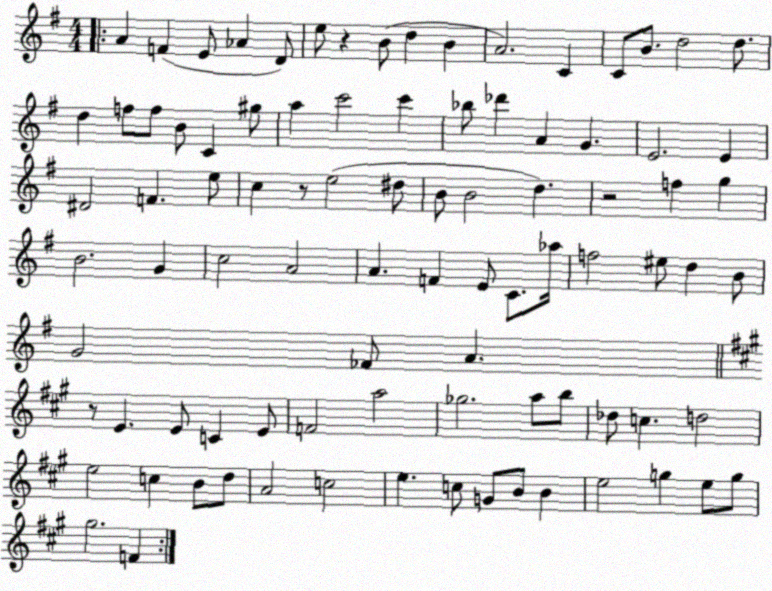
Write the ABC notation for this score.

X:1
T:
M:4/4
L:1/8
K:G
|: A2 (=F2 E _A2 D) | e z2 (B d2 B2 | A6) C2 | C B3/2 d4 d3/2 |
d2 =f =f B C2 ^g | a2 c'4 c'2 | _b _d'2 A2 G3 | E6 E2 |
^D4 =F3 e | c2 z (e4 ^d | B B4 d3) | z4 =f2 g2 |
B6 G2 | c4 A4 | A3 =F2 E C3/2 _a/2 | =f4 ^e d2 B |
G4 _F A3 ||
K:A
z E3 E =C2 E | =F4 a4 | _g6 a b | _d =c3 =d4 |
e4 =c2 B d | A4 =c4 | e3 =c =G B B2 | e4 =g2 e =g |
g6 =F2 :|